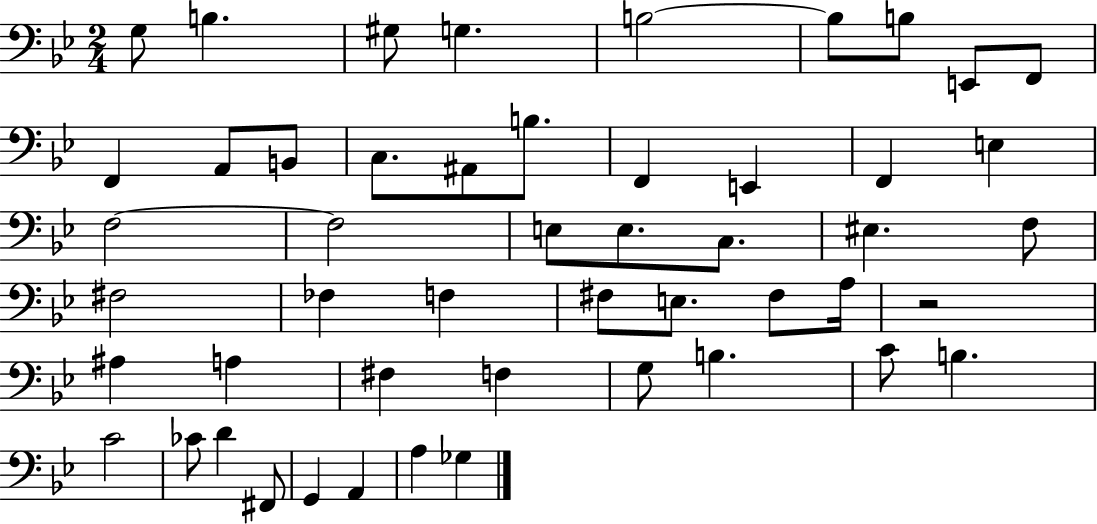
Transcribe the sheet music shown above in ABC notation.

X:1
T:
M:2/4
L:1/8
K:Bb clef=bass
G, =B,3 | ^G, =G,3 | =B,4- | =B, =B, =E,, F,, |
F,,2 A,, =B,, | C,3/2 ^A,, =B,3/2 | F,,2 =E,,2 | F,,2 =E,2 |
F,4- | F,4 | =E, =E,3/2 C,3/2 | ^E,3 F, |
^F,4 | _F,2 =F,2 | ^F, =E,3/2 ^F, A,/2 | z4 |
^A,2 =A,2 | ^F,2 =F,2 | G, =B,3 | C =B,3 |
C4 | _C D2 ^F,, | G,,2 A,,2 | A,2 _G,2 |]